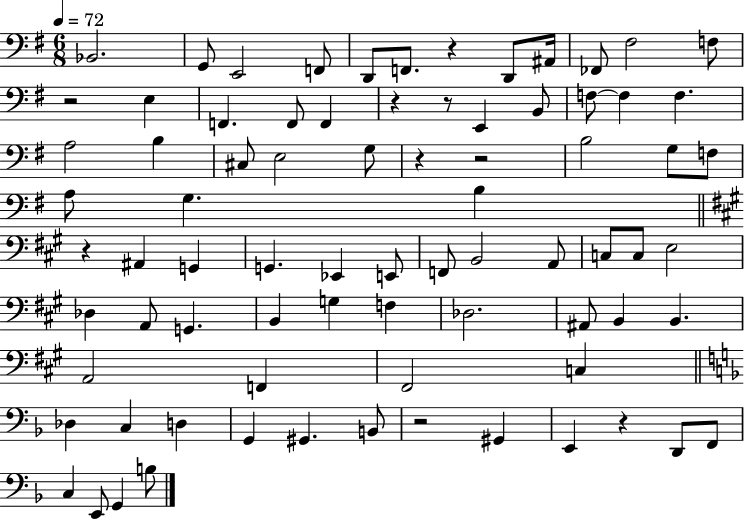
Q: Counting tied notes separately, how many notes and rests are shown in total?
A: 79